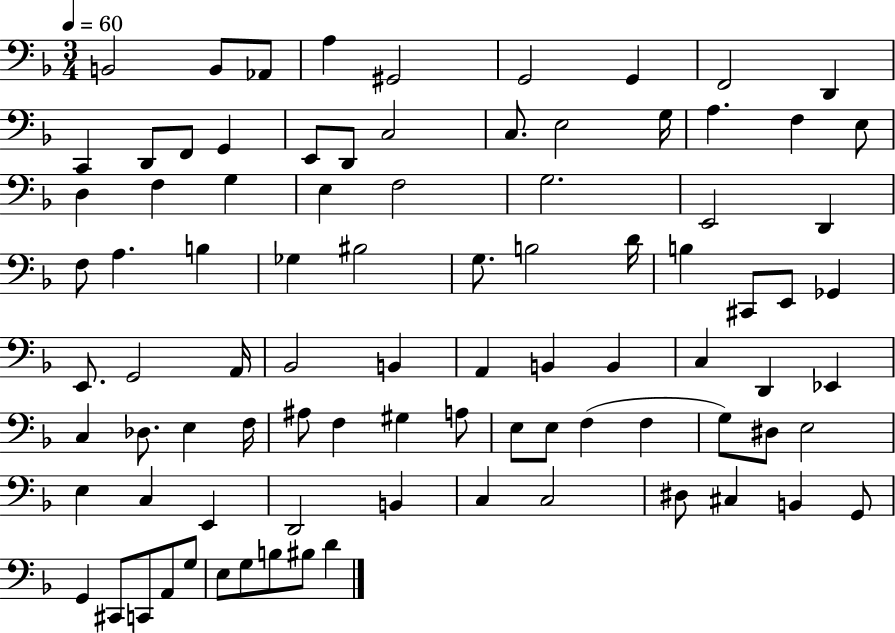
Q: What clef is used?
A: bass